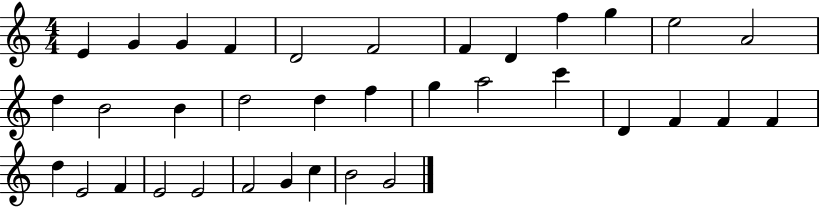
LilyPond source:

{
  \clef treble
  \numericTimeSignature
  \time 4/4
  \key c \major
  e'4 g'4 g'4 f'4 | d'2 f'2 | f'4 d'4 f''4 g''4 | e''2 a'2 | \break d''4 b'2 b'4 | d''2 d''4 f''4 | g''4 a''2 c'''4 | d'4 f'4 f'4 f'4 | \break d''4 e'2 f'4 | e'2 e'2 | f'2 g'4 c''4 | b'2 g'2 | \break \bar "|."
}